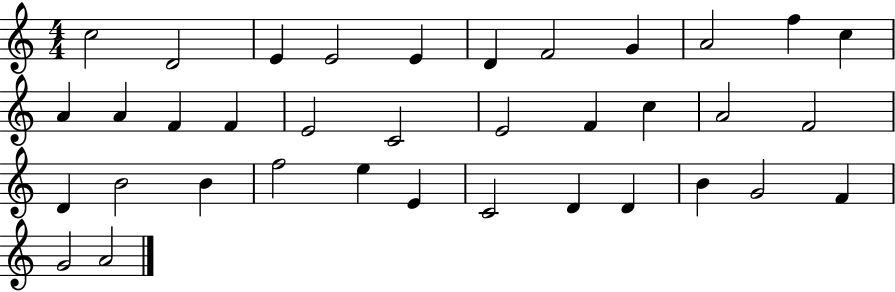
X:1
T:
M:4/4
L:1/8
K:C
c4 D4 | E2 E4 E2 | D2 F4 G2 | A4 f2 c2 |
A2 A2 F2 F2 | E4 C4 | E4 F2 c2 | A4 F4 |
D2 B4 B2 | f4 e2 E2 | C4 D2 D2 | B2 G4 F2 |
G4 A4 |]